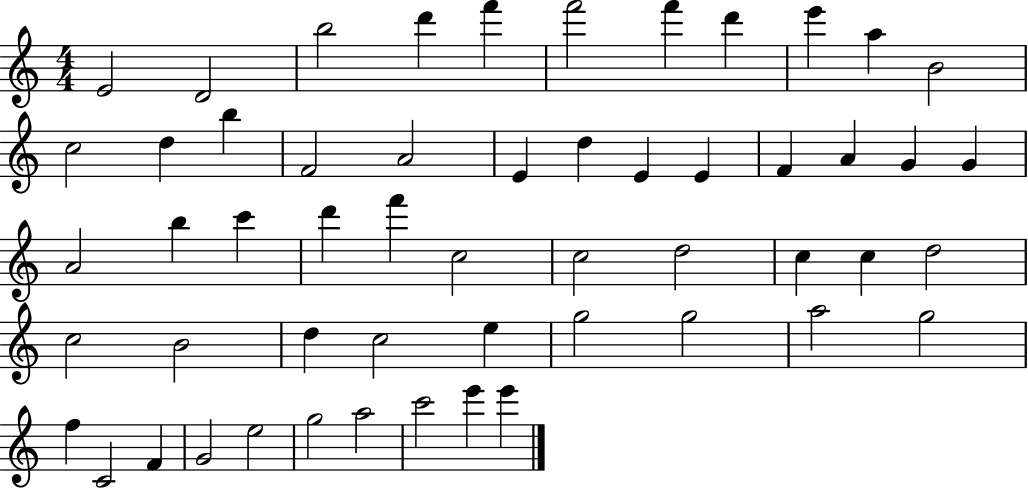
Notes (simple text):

E4/h D4/h B5/h D6/q F6/q F6/h F6/q D6/q E6/q A5/q B4/h C5/h D5/q B5/q F4/h A4/h E4/q D5/q E4/q E4/q F4/q A4/q G4/q G4/q A4/h B5/q C6/q D6/q F6/q C5/h C5/h D5/h C5/q C5/q D5/h C5/h B4/h D5/q C5/h E5/q G5/h G5/h A5/h G5/h F5/q C4/h F4/q G4/h E5/h G5/h A5/h C6/h E6/q E6/q